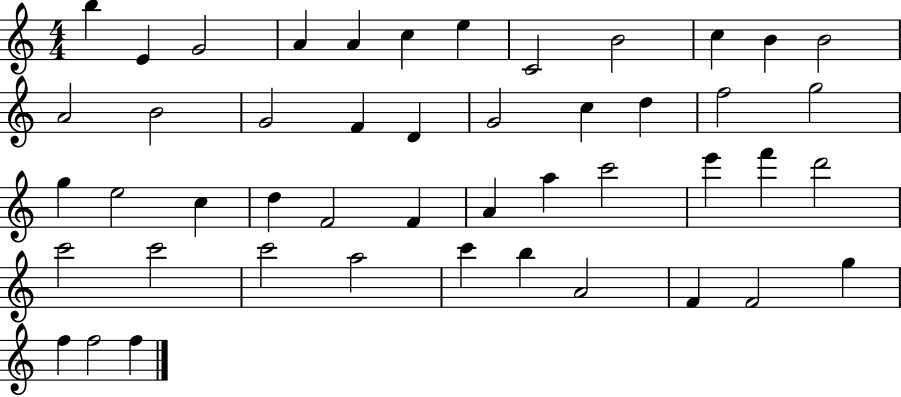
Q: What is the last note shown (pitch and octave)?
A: F5